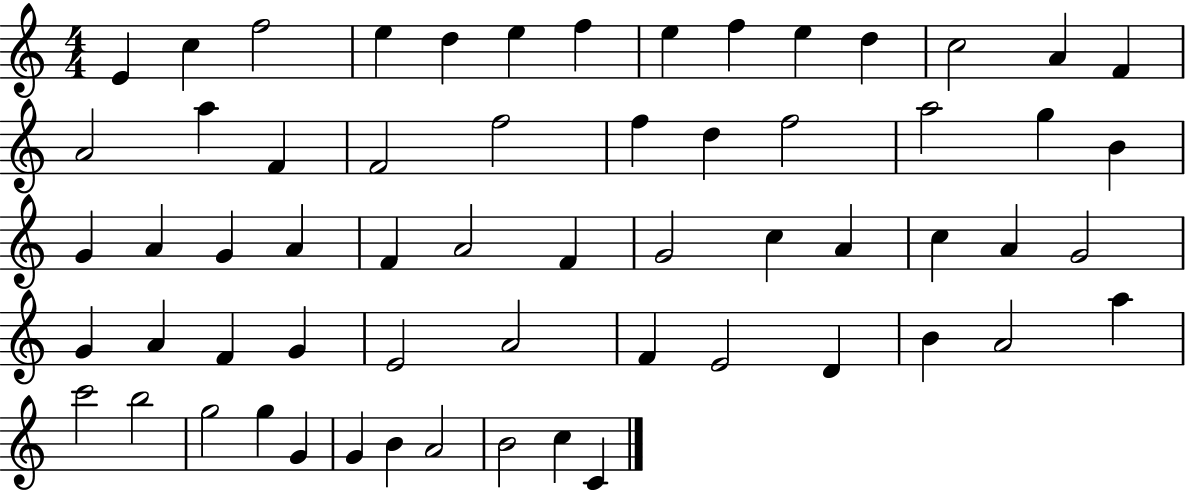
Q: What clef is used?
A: treble